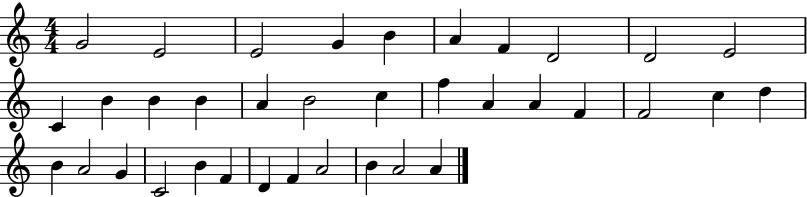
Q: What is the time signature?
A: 4/4